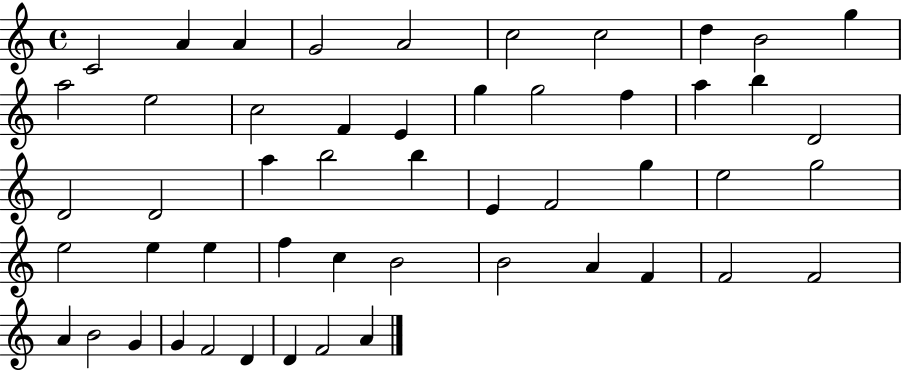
C4/h A4/q A4/q G4/h A4/h C5/h C5/h D5/q B4/h G5/q A5/h E5/h C5/h F4/q E4/q G5/q G5/h F5/q A5/q B5/q D4/h D4/h D4/h A5/q B5/h B5/q E4/q F4/h G5/q E5/h G5/h E5/h E5/q E5/q F5/q C5/q B4/h B4/h A4/q F4/q F4/h F4/h A4/q B4/h G4/q G4/q F4/h D4/q D4/q F4/h A4/q